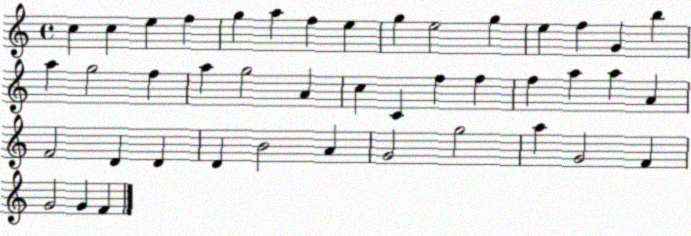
X:1
T:
M:C
L:1/8
K:C
c2 c2 e2 f2 | g2 a2 f2 e2 | g2 e4 g2 | e2 f2 G2 b2 |
a2 g4 f2 | a2 g4 A2 | c2 C2 f2 f2 | f2 a2 a2 A2 |
F4 D2 D2 | D2 B4 A2 | G4 g4 | a2 G4 F2 |
G4 G2 F2 |]